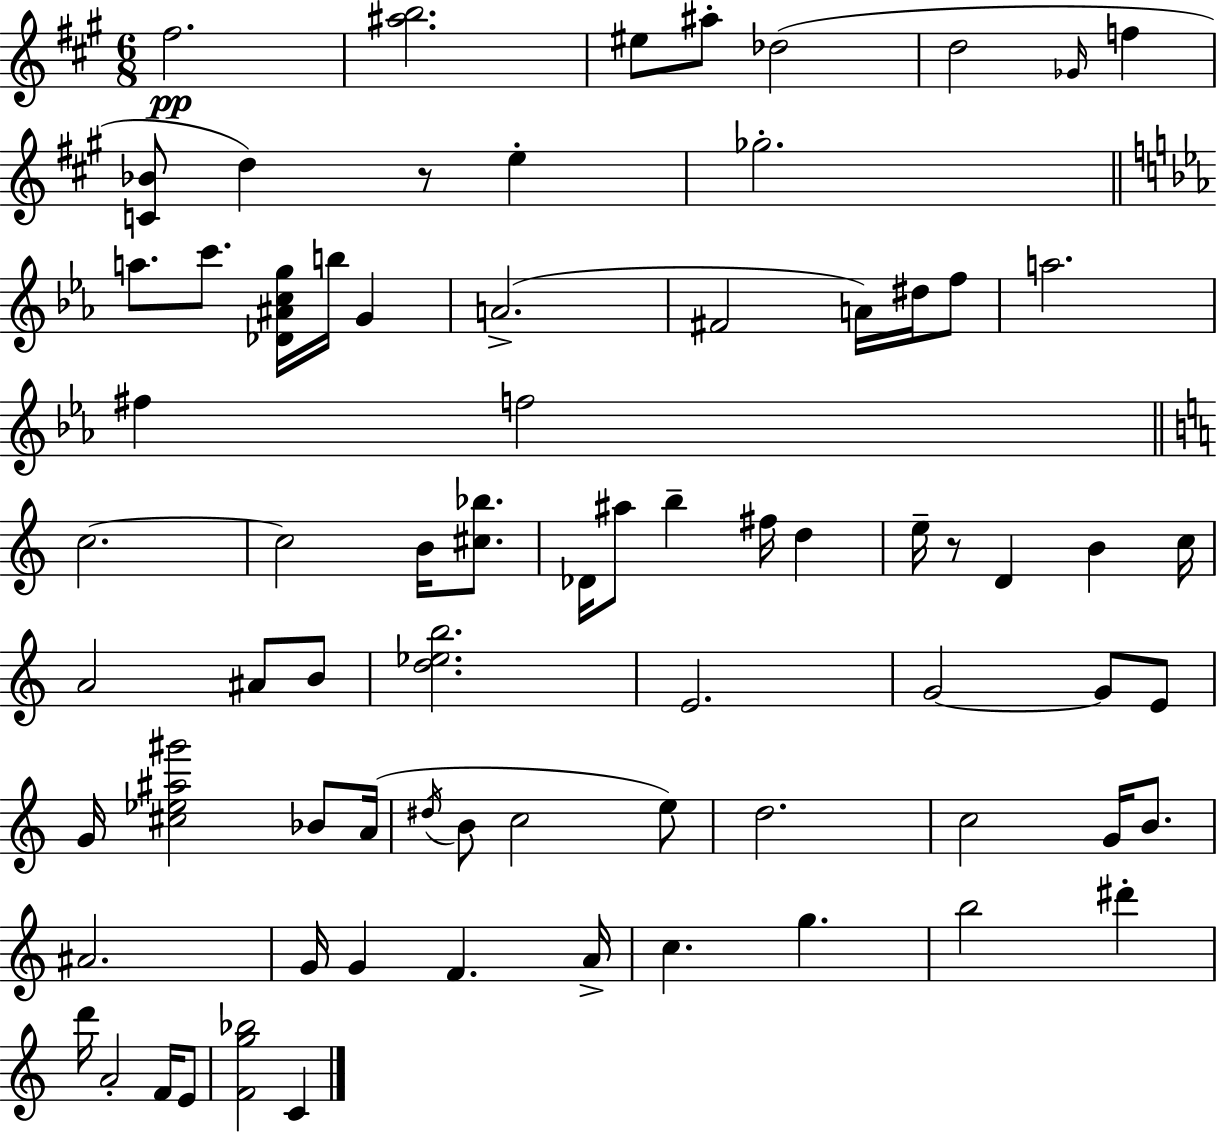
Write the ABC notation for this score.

X:1
T:
M:6/8
L:1/8
K:A
!pp!f6 | [^ab]6 | ^e .^a (_d4 | d4 {_G/2} =f2 |
[=C_B] d2) z .e2 | ._g6 ||
K:Cm
=a3/2 c'3/2 [_D^Acg]/2 =b/2 G2 | (!accent!=A6 | ^F4 =A/2) ^d/2 =f | =a6 |
^f2 =f4 ||
K:Am
c6- | c4 B/2 [^c_b]3/2 | _D/2 ^a !tenuto!b2 ^f/2 =d2 | !tenuto!e/2 z D2 B2 c/2 |
A4 ^A B | [d_eb]6 | E6 | G4- G E |
G/2 [^c_e^a^g']4 _B (=A/2 | {/^d/2} B c4 e) | d6 | c4 G/2 B3/2 |
^A6 | G/2 G2 F3 !accent!A/2 | c3 g3 | b4 .^d'2 |
d'/2 .A4 F/2 E | [Fg_b]4 C2 |]